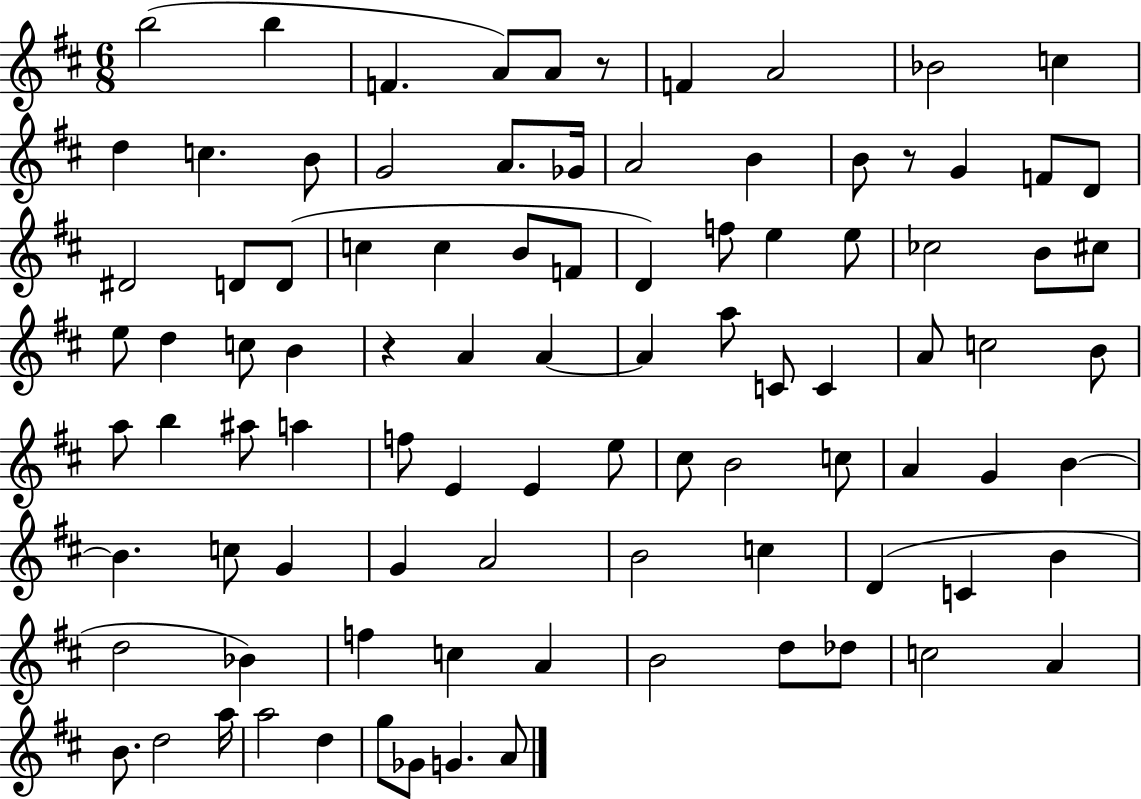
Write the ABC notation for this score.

X:1
T:
M:6/8
L:1/8
K:D
(b4 b2 | =F3 A) A z | =F2 A4 | _B4 =c2 |
d2 =c3 B | G4 A3/2 _G/2 | A4 B2 | B z G2 =F D |
^D4 =D (=D | =c2 =c2 B =F | D2) =f e2 e | _c4 B ^c |
e d2 =c B2 | z2 A2 A2- | A2 a =C =C2 | A =c4 B |
a b2 ^a =a2 | =f E2 E2 e | c B4 =c | A2 G2 B2- |
B3 =c G2 | G2 A4 | B4 =c2 | (D2 =C2 B2 |
d4 _B2) | =f2 =c2 A2 | B4 d _d | =c4 A2 |
B3/2 d4 a/2 | a4 d2 | g _G =G3 A |]